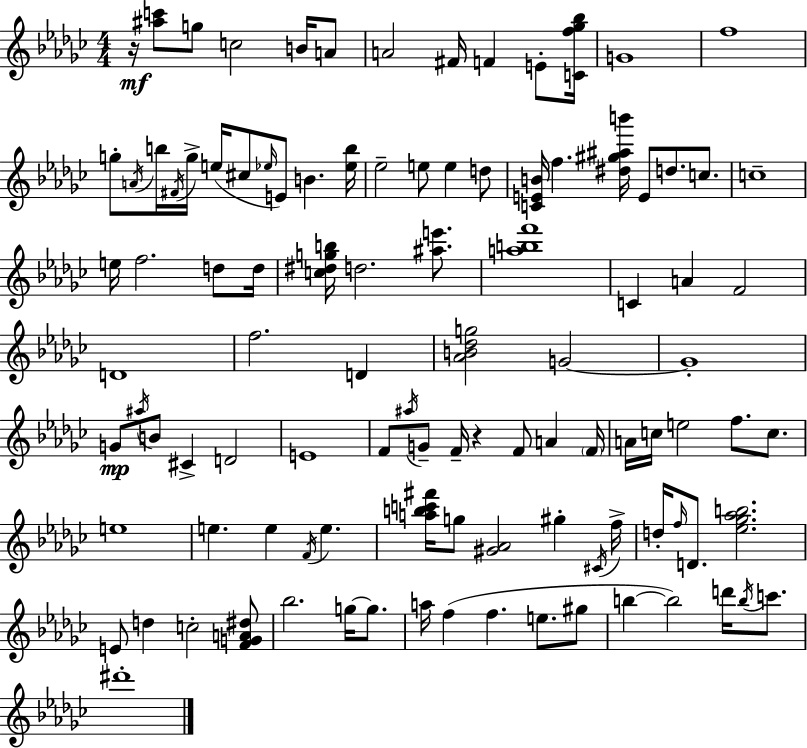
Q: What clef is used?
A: treble